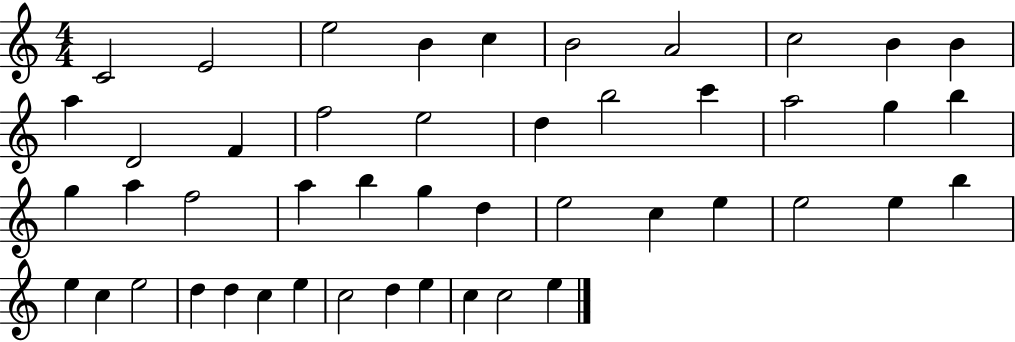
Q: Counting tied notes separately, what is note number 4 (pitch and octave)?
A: B4